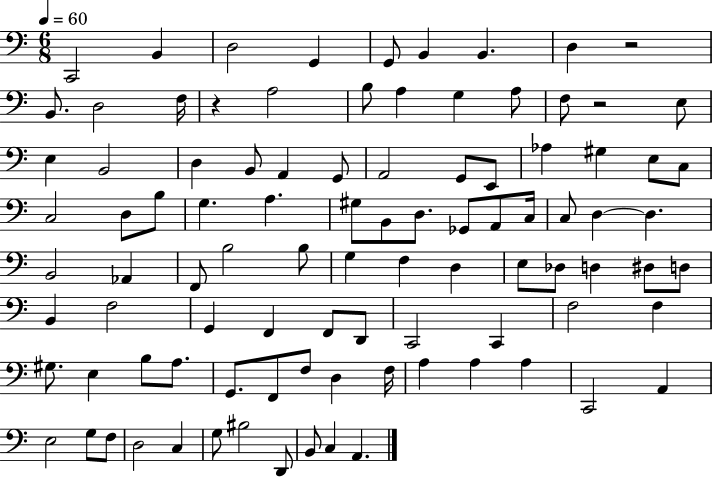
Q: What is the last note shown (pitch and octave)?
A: A2